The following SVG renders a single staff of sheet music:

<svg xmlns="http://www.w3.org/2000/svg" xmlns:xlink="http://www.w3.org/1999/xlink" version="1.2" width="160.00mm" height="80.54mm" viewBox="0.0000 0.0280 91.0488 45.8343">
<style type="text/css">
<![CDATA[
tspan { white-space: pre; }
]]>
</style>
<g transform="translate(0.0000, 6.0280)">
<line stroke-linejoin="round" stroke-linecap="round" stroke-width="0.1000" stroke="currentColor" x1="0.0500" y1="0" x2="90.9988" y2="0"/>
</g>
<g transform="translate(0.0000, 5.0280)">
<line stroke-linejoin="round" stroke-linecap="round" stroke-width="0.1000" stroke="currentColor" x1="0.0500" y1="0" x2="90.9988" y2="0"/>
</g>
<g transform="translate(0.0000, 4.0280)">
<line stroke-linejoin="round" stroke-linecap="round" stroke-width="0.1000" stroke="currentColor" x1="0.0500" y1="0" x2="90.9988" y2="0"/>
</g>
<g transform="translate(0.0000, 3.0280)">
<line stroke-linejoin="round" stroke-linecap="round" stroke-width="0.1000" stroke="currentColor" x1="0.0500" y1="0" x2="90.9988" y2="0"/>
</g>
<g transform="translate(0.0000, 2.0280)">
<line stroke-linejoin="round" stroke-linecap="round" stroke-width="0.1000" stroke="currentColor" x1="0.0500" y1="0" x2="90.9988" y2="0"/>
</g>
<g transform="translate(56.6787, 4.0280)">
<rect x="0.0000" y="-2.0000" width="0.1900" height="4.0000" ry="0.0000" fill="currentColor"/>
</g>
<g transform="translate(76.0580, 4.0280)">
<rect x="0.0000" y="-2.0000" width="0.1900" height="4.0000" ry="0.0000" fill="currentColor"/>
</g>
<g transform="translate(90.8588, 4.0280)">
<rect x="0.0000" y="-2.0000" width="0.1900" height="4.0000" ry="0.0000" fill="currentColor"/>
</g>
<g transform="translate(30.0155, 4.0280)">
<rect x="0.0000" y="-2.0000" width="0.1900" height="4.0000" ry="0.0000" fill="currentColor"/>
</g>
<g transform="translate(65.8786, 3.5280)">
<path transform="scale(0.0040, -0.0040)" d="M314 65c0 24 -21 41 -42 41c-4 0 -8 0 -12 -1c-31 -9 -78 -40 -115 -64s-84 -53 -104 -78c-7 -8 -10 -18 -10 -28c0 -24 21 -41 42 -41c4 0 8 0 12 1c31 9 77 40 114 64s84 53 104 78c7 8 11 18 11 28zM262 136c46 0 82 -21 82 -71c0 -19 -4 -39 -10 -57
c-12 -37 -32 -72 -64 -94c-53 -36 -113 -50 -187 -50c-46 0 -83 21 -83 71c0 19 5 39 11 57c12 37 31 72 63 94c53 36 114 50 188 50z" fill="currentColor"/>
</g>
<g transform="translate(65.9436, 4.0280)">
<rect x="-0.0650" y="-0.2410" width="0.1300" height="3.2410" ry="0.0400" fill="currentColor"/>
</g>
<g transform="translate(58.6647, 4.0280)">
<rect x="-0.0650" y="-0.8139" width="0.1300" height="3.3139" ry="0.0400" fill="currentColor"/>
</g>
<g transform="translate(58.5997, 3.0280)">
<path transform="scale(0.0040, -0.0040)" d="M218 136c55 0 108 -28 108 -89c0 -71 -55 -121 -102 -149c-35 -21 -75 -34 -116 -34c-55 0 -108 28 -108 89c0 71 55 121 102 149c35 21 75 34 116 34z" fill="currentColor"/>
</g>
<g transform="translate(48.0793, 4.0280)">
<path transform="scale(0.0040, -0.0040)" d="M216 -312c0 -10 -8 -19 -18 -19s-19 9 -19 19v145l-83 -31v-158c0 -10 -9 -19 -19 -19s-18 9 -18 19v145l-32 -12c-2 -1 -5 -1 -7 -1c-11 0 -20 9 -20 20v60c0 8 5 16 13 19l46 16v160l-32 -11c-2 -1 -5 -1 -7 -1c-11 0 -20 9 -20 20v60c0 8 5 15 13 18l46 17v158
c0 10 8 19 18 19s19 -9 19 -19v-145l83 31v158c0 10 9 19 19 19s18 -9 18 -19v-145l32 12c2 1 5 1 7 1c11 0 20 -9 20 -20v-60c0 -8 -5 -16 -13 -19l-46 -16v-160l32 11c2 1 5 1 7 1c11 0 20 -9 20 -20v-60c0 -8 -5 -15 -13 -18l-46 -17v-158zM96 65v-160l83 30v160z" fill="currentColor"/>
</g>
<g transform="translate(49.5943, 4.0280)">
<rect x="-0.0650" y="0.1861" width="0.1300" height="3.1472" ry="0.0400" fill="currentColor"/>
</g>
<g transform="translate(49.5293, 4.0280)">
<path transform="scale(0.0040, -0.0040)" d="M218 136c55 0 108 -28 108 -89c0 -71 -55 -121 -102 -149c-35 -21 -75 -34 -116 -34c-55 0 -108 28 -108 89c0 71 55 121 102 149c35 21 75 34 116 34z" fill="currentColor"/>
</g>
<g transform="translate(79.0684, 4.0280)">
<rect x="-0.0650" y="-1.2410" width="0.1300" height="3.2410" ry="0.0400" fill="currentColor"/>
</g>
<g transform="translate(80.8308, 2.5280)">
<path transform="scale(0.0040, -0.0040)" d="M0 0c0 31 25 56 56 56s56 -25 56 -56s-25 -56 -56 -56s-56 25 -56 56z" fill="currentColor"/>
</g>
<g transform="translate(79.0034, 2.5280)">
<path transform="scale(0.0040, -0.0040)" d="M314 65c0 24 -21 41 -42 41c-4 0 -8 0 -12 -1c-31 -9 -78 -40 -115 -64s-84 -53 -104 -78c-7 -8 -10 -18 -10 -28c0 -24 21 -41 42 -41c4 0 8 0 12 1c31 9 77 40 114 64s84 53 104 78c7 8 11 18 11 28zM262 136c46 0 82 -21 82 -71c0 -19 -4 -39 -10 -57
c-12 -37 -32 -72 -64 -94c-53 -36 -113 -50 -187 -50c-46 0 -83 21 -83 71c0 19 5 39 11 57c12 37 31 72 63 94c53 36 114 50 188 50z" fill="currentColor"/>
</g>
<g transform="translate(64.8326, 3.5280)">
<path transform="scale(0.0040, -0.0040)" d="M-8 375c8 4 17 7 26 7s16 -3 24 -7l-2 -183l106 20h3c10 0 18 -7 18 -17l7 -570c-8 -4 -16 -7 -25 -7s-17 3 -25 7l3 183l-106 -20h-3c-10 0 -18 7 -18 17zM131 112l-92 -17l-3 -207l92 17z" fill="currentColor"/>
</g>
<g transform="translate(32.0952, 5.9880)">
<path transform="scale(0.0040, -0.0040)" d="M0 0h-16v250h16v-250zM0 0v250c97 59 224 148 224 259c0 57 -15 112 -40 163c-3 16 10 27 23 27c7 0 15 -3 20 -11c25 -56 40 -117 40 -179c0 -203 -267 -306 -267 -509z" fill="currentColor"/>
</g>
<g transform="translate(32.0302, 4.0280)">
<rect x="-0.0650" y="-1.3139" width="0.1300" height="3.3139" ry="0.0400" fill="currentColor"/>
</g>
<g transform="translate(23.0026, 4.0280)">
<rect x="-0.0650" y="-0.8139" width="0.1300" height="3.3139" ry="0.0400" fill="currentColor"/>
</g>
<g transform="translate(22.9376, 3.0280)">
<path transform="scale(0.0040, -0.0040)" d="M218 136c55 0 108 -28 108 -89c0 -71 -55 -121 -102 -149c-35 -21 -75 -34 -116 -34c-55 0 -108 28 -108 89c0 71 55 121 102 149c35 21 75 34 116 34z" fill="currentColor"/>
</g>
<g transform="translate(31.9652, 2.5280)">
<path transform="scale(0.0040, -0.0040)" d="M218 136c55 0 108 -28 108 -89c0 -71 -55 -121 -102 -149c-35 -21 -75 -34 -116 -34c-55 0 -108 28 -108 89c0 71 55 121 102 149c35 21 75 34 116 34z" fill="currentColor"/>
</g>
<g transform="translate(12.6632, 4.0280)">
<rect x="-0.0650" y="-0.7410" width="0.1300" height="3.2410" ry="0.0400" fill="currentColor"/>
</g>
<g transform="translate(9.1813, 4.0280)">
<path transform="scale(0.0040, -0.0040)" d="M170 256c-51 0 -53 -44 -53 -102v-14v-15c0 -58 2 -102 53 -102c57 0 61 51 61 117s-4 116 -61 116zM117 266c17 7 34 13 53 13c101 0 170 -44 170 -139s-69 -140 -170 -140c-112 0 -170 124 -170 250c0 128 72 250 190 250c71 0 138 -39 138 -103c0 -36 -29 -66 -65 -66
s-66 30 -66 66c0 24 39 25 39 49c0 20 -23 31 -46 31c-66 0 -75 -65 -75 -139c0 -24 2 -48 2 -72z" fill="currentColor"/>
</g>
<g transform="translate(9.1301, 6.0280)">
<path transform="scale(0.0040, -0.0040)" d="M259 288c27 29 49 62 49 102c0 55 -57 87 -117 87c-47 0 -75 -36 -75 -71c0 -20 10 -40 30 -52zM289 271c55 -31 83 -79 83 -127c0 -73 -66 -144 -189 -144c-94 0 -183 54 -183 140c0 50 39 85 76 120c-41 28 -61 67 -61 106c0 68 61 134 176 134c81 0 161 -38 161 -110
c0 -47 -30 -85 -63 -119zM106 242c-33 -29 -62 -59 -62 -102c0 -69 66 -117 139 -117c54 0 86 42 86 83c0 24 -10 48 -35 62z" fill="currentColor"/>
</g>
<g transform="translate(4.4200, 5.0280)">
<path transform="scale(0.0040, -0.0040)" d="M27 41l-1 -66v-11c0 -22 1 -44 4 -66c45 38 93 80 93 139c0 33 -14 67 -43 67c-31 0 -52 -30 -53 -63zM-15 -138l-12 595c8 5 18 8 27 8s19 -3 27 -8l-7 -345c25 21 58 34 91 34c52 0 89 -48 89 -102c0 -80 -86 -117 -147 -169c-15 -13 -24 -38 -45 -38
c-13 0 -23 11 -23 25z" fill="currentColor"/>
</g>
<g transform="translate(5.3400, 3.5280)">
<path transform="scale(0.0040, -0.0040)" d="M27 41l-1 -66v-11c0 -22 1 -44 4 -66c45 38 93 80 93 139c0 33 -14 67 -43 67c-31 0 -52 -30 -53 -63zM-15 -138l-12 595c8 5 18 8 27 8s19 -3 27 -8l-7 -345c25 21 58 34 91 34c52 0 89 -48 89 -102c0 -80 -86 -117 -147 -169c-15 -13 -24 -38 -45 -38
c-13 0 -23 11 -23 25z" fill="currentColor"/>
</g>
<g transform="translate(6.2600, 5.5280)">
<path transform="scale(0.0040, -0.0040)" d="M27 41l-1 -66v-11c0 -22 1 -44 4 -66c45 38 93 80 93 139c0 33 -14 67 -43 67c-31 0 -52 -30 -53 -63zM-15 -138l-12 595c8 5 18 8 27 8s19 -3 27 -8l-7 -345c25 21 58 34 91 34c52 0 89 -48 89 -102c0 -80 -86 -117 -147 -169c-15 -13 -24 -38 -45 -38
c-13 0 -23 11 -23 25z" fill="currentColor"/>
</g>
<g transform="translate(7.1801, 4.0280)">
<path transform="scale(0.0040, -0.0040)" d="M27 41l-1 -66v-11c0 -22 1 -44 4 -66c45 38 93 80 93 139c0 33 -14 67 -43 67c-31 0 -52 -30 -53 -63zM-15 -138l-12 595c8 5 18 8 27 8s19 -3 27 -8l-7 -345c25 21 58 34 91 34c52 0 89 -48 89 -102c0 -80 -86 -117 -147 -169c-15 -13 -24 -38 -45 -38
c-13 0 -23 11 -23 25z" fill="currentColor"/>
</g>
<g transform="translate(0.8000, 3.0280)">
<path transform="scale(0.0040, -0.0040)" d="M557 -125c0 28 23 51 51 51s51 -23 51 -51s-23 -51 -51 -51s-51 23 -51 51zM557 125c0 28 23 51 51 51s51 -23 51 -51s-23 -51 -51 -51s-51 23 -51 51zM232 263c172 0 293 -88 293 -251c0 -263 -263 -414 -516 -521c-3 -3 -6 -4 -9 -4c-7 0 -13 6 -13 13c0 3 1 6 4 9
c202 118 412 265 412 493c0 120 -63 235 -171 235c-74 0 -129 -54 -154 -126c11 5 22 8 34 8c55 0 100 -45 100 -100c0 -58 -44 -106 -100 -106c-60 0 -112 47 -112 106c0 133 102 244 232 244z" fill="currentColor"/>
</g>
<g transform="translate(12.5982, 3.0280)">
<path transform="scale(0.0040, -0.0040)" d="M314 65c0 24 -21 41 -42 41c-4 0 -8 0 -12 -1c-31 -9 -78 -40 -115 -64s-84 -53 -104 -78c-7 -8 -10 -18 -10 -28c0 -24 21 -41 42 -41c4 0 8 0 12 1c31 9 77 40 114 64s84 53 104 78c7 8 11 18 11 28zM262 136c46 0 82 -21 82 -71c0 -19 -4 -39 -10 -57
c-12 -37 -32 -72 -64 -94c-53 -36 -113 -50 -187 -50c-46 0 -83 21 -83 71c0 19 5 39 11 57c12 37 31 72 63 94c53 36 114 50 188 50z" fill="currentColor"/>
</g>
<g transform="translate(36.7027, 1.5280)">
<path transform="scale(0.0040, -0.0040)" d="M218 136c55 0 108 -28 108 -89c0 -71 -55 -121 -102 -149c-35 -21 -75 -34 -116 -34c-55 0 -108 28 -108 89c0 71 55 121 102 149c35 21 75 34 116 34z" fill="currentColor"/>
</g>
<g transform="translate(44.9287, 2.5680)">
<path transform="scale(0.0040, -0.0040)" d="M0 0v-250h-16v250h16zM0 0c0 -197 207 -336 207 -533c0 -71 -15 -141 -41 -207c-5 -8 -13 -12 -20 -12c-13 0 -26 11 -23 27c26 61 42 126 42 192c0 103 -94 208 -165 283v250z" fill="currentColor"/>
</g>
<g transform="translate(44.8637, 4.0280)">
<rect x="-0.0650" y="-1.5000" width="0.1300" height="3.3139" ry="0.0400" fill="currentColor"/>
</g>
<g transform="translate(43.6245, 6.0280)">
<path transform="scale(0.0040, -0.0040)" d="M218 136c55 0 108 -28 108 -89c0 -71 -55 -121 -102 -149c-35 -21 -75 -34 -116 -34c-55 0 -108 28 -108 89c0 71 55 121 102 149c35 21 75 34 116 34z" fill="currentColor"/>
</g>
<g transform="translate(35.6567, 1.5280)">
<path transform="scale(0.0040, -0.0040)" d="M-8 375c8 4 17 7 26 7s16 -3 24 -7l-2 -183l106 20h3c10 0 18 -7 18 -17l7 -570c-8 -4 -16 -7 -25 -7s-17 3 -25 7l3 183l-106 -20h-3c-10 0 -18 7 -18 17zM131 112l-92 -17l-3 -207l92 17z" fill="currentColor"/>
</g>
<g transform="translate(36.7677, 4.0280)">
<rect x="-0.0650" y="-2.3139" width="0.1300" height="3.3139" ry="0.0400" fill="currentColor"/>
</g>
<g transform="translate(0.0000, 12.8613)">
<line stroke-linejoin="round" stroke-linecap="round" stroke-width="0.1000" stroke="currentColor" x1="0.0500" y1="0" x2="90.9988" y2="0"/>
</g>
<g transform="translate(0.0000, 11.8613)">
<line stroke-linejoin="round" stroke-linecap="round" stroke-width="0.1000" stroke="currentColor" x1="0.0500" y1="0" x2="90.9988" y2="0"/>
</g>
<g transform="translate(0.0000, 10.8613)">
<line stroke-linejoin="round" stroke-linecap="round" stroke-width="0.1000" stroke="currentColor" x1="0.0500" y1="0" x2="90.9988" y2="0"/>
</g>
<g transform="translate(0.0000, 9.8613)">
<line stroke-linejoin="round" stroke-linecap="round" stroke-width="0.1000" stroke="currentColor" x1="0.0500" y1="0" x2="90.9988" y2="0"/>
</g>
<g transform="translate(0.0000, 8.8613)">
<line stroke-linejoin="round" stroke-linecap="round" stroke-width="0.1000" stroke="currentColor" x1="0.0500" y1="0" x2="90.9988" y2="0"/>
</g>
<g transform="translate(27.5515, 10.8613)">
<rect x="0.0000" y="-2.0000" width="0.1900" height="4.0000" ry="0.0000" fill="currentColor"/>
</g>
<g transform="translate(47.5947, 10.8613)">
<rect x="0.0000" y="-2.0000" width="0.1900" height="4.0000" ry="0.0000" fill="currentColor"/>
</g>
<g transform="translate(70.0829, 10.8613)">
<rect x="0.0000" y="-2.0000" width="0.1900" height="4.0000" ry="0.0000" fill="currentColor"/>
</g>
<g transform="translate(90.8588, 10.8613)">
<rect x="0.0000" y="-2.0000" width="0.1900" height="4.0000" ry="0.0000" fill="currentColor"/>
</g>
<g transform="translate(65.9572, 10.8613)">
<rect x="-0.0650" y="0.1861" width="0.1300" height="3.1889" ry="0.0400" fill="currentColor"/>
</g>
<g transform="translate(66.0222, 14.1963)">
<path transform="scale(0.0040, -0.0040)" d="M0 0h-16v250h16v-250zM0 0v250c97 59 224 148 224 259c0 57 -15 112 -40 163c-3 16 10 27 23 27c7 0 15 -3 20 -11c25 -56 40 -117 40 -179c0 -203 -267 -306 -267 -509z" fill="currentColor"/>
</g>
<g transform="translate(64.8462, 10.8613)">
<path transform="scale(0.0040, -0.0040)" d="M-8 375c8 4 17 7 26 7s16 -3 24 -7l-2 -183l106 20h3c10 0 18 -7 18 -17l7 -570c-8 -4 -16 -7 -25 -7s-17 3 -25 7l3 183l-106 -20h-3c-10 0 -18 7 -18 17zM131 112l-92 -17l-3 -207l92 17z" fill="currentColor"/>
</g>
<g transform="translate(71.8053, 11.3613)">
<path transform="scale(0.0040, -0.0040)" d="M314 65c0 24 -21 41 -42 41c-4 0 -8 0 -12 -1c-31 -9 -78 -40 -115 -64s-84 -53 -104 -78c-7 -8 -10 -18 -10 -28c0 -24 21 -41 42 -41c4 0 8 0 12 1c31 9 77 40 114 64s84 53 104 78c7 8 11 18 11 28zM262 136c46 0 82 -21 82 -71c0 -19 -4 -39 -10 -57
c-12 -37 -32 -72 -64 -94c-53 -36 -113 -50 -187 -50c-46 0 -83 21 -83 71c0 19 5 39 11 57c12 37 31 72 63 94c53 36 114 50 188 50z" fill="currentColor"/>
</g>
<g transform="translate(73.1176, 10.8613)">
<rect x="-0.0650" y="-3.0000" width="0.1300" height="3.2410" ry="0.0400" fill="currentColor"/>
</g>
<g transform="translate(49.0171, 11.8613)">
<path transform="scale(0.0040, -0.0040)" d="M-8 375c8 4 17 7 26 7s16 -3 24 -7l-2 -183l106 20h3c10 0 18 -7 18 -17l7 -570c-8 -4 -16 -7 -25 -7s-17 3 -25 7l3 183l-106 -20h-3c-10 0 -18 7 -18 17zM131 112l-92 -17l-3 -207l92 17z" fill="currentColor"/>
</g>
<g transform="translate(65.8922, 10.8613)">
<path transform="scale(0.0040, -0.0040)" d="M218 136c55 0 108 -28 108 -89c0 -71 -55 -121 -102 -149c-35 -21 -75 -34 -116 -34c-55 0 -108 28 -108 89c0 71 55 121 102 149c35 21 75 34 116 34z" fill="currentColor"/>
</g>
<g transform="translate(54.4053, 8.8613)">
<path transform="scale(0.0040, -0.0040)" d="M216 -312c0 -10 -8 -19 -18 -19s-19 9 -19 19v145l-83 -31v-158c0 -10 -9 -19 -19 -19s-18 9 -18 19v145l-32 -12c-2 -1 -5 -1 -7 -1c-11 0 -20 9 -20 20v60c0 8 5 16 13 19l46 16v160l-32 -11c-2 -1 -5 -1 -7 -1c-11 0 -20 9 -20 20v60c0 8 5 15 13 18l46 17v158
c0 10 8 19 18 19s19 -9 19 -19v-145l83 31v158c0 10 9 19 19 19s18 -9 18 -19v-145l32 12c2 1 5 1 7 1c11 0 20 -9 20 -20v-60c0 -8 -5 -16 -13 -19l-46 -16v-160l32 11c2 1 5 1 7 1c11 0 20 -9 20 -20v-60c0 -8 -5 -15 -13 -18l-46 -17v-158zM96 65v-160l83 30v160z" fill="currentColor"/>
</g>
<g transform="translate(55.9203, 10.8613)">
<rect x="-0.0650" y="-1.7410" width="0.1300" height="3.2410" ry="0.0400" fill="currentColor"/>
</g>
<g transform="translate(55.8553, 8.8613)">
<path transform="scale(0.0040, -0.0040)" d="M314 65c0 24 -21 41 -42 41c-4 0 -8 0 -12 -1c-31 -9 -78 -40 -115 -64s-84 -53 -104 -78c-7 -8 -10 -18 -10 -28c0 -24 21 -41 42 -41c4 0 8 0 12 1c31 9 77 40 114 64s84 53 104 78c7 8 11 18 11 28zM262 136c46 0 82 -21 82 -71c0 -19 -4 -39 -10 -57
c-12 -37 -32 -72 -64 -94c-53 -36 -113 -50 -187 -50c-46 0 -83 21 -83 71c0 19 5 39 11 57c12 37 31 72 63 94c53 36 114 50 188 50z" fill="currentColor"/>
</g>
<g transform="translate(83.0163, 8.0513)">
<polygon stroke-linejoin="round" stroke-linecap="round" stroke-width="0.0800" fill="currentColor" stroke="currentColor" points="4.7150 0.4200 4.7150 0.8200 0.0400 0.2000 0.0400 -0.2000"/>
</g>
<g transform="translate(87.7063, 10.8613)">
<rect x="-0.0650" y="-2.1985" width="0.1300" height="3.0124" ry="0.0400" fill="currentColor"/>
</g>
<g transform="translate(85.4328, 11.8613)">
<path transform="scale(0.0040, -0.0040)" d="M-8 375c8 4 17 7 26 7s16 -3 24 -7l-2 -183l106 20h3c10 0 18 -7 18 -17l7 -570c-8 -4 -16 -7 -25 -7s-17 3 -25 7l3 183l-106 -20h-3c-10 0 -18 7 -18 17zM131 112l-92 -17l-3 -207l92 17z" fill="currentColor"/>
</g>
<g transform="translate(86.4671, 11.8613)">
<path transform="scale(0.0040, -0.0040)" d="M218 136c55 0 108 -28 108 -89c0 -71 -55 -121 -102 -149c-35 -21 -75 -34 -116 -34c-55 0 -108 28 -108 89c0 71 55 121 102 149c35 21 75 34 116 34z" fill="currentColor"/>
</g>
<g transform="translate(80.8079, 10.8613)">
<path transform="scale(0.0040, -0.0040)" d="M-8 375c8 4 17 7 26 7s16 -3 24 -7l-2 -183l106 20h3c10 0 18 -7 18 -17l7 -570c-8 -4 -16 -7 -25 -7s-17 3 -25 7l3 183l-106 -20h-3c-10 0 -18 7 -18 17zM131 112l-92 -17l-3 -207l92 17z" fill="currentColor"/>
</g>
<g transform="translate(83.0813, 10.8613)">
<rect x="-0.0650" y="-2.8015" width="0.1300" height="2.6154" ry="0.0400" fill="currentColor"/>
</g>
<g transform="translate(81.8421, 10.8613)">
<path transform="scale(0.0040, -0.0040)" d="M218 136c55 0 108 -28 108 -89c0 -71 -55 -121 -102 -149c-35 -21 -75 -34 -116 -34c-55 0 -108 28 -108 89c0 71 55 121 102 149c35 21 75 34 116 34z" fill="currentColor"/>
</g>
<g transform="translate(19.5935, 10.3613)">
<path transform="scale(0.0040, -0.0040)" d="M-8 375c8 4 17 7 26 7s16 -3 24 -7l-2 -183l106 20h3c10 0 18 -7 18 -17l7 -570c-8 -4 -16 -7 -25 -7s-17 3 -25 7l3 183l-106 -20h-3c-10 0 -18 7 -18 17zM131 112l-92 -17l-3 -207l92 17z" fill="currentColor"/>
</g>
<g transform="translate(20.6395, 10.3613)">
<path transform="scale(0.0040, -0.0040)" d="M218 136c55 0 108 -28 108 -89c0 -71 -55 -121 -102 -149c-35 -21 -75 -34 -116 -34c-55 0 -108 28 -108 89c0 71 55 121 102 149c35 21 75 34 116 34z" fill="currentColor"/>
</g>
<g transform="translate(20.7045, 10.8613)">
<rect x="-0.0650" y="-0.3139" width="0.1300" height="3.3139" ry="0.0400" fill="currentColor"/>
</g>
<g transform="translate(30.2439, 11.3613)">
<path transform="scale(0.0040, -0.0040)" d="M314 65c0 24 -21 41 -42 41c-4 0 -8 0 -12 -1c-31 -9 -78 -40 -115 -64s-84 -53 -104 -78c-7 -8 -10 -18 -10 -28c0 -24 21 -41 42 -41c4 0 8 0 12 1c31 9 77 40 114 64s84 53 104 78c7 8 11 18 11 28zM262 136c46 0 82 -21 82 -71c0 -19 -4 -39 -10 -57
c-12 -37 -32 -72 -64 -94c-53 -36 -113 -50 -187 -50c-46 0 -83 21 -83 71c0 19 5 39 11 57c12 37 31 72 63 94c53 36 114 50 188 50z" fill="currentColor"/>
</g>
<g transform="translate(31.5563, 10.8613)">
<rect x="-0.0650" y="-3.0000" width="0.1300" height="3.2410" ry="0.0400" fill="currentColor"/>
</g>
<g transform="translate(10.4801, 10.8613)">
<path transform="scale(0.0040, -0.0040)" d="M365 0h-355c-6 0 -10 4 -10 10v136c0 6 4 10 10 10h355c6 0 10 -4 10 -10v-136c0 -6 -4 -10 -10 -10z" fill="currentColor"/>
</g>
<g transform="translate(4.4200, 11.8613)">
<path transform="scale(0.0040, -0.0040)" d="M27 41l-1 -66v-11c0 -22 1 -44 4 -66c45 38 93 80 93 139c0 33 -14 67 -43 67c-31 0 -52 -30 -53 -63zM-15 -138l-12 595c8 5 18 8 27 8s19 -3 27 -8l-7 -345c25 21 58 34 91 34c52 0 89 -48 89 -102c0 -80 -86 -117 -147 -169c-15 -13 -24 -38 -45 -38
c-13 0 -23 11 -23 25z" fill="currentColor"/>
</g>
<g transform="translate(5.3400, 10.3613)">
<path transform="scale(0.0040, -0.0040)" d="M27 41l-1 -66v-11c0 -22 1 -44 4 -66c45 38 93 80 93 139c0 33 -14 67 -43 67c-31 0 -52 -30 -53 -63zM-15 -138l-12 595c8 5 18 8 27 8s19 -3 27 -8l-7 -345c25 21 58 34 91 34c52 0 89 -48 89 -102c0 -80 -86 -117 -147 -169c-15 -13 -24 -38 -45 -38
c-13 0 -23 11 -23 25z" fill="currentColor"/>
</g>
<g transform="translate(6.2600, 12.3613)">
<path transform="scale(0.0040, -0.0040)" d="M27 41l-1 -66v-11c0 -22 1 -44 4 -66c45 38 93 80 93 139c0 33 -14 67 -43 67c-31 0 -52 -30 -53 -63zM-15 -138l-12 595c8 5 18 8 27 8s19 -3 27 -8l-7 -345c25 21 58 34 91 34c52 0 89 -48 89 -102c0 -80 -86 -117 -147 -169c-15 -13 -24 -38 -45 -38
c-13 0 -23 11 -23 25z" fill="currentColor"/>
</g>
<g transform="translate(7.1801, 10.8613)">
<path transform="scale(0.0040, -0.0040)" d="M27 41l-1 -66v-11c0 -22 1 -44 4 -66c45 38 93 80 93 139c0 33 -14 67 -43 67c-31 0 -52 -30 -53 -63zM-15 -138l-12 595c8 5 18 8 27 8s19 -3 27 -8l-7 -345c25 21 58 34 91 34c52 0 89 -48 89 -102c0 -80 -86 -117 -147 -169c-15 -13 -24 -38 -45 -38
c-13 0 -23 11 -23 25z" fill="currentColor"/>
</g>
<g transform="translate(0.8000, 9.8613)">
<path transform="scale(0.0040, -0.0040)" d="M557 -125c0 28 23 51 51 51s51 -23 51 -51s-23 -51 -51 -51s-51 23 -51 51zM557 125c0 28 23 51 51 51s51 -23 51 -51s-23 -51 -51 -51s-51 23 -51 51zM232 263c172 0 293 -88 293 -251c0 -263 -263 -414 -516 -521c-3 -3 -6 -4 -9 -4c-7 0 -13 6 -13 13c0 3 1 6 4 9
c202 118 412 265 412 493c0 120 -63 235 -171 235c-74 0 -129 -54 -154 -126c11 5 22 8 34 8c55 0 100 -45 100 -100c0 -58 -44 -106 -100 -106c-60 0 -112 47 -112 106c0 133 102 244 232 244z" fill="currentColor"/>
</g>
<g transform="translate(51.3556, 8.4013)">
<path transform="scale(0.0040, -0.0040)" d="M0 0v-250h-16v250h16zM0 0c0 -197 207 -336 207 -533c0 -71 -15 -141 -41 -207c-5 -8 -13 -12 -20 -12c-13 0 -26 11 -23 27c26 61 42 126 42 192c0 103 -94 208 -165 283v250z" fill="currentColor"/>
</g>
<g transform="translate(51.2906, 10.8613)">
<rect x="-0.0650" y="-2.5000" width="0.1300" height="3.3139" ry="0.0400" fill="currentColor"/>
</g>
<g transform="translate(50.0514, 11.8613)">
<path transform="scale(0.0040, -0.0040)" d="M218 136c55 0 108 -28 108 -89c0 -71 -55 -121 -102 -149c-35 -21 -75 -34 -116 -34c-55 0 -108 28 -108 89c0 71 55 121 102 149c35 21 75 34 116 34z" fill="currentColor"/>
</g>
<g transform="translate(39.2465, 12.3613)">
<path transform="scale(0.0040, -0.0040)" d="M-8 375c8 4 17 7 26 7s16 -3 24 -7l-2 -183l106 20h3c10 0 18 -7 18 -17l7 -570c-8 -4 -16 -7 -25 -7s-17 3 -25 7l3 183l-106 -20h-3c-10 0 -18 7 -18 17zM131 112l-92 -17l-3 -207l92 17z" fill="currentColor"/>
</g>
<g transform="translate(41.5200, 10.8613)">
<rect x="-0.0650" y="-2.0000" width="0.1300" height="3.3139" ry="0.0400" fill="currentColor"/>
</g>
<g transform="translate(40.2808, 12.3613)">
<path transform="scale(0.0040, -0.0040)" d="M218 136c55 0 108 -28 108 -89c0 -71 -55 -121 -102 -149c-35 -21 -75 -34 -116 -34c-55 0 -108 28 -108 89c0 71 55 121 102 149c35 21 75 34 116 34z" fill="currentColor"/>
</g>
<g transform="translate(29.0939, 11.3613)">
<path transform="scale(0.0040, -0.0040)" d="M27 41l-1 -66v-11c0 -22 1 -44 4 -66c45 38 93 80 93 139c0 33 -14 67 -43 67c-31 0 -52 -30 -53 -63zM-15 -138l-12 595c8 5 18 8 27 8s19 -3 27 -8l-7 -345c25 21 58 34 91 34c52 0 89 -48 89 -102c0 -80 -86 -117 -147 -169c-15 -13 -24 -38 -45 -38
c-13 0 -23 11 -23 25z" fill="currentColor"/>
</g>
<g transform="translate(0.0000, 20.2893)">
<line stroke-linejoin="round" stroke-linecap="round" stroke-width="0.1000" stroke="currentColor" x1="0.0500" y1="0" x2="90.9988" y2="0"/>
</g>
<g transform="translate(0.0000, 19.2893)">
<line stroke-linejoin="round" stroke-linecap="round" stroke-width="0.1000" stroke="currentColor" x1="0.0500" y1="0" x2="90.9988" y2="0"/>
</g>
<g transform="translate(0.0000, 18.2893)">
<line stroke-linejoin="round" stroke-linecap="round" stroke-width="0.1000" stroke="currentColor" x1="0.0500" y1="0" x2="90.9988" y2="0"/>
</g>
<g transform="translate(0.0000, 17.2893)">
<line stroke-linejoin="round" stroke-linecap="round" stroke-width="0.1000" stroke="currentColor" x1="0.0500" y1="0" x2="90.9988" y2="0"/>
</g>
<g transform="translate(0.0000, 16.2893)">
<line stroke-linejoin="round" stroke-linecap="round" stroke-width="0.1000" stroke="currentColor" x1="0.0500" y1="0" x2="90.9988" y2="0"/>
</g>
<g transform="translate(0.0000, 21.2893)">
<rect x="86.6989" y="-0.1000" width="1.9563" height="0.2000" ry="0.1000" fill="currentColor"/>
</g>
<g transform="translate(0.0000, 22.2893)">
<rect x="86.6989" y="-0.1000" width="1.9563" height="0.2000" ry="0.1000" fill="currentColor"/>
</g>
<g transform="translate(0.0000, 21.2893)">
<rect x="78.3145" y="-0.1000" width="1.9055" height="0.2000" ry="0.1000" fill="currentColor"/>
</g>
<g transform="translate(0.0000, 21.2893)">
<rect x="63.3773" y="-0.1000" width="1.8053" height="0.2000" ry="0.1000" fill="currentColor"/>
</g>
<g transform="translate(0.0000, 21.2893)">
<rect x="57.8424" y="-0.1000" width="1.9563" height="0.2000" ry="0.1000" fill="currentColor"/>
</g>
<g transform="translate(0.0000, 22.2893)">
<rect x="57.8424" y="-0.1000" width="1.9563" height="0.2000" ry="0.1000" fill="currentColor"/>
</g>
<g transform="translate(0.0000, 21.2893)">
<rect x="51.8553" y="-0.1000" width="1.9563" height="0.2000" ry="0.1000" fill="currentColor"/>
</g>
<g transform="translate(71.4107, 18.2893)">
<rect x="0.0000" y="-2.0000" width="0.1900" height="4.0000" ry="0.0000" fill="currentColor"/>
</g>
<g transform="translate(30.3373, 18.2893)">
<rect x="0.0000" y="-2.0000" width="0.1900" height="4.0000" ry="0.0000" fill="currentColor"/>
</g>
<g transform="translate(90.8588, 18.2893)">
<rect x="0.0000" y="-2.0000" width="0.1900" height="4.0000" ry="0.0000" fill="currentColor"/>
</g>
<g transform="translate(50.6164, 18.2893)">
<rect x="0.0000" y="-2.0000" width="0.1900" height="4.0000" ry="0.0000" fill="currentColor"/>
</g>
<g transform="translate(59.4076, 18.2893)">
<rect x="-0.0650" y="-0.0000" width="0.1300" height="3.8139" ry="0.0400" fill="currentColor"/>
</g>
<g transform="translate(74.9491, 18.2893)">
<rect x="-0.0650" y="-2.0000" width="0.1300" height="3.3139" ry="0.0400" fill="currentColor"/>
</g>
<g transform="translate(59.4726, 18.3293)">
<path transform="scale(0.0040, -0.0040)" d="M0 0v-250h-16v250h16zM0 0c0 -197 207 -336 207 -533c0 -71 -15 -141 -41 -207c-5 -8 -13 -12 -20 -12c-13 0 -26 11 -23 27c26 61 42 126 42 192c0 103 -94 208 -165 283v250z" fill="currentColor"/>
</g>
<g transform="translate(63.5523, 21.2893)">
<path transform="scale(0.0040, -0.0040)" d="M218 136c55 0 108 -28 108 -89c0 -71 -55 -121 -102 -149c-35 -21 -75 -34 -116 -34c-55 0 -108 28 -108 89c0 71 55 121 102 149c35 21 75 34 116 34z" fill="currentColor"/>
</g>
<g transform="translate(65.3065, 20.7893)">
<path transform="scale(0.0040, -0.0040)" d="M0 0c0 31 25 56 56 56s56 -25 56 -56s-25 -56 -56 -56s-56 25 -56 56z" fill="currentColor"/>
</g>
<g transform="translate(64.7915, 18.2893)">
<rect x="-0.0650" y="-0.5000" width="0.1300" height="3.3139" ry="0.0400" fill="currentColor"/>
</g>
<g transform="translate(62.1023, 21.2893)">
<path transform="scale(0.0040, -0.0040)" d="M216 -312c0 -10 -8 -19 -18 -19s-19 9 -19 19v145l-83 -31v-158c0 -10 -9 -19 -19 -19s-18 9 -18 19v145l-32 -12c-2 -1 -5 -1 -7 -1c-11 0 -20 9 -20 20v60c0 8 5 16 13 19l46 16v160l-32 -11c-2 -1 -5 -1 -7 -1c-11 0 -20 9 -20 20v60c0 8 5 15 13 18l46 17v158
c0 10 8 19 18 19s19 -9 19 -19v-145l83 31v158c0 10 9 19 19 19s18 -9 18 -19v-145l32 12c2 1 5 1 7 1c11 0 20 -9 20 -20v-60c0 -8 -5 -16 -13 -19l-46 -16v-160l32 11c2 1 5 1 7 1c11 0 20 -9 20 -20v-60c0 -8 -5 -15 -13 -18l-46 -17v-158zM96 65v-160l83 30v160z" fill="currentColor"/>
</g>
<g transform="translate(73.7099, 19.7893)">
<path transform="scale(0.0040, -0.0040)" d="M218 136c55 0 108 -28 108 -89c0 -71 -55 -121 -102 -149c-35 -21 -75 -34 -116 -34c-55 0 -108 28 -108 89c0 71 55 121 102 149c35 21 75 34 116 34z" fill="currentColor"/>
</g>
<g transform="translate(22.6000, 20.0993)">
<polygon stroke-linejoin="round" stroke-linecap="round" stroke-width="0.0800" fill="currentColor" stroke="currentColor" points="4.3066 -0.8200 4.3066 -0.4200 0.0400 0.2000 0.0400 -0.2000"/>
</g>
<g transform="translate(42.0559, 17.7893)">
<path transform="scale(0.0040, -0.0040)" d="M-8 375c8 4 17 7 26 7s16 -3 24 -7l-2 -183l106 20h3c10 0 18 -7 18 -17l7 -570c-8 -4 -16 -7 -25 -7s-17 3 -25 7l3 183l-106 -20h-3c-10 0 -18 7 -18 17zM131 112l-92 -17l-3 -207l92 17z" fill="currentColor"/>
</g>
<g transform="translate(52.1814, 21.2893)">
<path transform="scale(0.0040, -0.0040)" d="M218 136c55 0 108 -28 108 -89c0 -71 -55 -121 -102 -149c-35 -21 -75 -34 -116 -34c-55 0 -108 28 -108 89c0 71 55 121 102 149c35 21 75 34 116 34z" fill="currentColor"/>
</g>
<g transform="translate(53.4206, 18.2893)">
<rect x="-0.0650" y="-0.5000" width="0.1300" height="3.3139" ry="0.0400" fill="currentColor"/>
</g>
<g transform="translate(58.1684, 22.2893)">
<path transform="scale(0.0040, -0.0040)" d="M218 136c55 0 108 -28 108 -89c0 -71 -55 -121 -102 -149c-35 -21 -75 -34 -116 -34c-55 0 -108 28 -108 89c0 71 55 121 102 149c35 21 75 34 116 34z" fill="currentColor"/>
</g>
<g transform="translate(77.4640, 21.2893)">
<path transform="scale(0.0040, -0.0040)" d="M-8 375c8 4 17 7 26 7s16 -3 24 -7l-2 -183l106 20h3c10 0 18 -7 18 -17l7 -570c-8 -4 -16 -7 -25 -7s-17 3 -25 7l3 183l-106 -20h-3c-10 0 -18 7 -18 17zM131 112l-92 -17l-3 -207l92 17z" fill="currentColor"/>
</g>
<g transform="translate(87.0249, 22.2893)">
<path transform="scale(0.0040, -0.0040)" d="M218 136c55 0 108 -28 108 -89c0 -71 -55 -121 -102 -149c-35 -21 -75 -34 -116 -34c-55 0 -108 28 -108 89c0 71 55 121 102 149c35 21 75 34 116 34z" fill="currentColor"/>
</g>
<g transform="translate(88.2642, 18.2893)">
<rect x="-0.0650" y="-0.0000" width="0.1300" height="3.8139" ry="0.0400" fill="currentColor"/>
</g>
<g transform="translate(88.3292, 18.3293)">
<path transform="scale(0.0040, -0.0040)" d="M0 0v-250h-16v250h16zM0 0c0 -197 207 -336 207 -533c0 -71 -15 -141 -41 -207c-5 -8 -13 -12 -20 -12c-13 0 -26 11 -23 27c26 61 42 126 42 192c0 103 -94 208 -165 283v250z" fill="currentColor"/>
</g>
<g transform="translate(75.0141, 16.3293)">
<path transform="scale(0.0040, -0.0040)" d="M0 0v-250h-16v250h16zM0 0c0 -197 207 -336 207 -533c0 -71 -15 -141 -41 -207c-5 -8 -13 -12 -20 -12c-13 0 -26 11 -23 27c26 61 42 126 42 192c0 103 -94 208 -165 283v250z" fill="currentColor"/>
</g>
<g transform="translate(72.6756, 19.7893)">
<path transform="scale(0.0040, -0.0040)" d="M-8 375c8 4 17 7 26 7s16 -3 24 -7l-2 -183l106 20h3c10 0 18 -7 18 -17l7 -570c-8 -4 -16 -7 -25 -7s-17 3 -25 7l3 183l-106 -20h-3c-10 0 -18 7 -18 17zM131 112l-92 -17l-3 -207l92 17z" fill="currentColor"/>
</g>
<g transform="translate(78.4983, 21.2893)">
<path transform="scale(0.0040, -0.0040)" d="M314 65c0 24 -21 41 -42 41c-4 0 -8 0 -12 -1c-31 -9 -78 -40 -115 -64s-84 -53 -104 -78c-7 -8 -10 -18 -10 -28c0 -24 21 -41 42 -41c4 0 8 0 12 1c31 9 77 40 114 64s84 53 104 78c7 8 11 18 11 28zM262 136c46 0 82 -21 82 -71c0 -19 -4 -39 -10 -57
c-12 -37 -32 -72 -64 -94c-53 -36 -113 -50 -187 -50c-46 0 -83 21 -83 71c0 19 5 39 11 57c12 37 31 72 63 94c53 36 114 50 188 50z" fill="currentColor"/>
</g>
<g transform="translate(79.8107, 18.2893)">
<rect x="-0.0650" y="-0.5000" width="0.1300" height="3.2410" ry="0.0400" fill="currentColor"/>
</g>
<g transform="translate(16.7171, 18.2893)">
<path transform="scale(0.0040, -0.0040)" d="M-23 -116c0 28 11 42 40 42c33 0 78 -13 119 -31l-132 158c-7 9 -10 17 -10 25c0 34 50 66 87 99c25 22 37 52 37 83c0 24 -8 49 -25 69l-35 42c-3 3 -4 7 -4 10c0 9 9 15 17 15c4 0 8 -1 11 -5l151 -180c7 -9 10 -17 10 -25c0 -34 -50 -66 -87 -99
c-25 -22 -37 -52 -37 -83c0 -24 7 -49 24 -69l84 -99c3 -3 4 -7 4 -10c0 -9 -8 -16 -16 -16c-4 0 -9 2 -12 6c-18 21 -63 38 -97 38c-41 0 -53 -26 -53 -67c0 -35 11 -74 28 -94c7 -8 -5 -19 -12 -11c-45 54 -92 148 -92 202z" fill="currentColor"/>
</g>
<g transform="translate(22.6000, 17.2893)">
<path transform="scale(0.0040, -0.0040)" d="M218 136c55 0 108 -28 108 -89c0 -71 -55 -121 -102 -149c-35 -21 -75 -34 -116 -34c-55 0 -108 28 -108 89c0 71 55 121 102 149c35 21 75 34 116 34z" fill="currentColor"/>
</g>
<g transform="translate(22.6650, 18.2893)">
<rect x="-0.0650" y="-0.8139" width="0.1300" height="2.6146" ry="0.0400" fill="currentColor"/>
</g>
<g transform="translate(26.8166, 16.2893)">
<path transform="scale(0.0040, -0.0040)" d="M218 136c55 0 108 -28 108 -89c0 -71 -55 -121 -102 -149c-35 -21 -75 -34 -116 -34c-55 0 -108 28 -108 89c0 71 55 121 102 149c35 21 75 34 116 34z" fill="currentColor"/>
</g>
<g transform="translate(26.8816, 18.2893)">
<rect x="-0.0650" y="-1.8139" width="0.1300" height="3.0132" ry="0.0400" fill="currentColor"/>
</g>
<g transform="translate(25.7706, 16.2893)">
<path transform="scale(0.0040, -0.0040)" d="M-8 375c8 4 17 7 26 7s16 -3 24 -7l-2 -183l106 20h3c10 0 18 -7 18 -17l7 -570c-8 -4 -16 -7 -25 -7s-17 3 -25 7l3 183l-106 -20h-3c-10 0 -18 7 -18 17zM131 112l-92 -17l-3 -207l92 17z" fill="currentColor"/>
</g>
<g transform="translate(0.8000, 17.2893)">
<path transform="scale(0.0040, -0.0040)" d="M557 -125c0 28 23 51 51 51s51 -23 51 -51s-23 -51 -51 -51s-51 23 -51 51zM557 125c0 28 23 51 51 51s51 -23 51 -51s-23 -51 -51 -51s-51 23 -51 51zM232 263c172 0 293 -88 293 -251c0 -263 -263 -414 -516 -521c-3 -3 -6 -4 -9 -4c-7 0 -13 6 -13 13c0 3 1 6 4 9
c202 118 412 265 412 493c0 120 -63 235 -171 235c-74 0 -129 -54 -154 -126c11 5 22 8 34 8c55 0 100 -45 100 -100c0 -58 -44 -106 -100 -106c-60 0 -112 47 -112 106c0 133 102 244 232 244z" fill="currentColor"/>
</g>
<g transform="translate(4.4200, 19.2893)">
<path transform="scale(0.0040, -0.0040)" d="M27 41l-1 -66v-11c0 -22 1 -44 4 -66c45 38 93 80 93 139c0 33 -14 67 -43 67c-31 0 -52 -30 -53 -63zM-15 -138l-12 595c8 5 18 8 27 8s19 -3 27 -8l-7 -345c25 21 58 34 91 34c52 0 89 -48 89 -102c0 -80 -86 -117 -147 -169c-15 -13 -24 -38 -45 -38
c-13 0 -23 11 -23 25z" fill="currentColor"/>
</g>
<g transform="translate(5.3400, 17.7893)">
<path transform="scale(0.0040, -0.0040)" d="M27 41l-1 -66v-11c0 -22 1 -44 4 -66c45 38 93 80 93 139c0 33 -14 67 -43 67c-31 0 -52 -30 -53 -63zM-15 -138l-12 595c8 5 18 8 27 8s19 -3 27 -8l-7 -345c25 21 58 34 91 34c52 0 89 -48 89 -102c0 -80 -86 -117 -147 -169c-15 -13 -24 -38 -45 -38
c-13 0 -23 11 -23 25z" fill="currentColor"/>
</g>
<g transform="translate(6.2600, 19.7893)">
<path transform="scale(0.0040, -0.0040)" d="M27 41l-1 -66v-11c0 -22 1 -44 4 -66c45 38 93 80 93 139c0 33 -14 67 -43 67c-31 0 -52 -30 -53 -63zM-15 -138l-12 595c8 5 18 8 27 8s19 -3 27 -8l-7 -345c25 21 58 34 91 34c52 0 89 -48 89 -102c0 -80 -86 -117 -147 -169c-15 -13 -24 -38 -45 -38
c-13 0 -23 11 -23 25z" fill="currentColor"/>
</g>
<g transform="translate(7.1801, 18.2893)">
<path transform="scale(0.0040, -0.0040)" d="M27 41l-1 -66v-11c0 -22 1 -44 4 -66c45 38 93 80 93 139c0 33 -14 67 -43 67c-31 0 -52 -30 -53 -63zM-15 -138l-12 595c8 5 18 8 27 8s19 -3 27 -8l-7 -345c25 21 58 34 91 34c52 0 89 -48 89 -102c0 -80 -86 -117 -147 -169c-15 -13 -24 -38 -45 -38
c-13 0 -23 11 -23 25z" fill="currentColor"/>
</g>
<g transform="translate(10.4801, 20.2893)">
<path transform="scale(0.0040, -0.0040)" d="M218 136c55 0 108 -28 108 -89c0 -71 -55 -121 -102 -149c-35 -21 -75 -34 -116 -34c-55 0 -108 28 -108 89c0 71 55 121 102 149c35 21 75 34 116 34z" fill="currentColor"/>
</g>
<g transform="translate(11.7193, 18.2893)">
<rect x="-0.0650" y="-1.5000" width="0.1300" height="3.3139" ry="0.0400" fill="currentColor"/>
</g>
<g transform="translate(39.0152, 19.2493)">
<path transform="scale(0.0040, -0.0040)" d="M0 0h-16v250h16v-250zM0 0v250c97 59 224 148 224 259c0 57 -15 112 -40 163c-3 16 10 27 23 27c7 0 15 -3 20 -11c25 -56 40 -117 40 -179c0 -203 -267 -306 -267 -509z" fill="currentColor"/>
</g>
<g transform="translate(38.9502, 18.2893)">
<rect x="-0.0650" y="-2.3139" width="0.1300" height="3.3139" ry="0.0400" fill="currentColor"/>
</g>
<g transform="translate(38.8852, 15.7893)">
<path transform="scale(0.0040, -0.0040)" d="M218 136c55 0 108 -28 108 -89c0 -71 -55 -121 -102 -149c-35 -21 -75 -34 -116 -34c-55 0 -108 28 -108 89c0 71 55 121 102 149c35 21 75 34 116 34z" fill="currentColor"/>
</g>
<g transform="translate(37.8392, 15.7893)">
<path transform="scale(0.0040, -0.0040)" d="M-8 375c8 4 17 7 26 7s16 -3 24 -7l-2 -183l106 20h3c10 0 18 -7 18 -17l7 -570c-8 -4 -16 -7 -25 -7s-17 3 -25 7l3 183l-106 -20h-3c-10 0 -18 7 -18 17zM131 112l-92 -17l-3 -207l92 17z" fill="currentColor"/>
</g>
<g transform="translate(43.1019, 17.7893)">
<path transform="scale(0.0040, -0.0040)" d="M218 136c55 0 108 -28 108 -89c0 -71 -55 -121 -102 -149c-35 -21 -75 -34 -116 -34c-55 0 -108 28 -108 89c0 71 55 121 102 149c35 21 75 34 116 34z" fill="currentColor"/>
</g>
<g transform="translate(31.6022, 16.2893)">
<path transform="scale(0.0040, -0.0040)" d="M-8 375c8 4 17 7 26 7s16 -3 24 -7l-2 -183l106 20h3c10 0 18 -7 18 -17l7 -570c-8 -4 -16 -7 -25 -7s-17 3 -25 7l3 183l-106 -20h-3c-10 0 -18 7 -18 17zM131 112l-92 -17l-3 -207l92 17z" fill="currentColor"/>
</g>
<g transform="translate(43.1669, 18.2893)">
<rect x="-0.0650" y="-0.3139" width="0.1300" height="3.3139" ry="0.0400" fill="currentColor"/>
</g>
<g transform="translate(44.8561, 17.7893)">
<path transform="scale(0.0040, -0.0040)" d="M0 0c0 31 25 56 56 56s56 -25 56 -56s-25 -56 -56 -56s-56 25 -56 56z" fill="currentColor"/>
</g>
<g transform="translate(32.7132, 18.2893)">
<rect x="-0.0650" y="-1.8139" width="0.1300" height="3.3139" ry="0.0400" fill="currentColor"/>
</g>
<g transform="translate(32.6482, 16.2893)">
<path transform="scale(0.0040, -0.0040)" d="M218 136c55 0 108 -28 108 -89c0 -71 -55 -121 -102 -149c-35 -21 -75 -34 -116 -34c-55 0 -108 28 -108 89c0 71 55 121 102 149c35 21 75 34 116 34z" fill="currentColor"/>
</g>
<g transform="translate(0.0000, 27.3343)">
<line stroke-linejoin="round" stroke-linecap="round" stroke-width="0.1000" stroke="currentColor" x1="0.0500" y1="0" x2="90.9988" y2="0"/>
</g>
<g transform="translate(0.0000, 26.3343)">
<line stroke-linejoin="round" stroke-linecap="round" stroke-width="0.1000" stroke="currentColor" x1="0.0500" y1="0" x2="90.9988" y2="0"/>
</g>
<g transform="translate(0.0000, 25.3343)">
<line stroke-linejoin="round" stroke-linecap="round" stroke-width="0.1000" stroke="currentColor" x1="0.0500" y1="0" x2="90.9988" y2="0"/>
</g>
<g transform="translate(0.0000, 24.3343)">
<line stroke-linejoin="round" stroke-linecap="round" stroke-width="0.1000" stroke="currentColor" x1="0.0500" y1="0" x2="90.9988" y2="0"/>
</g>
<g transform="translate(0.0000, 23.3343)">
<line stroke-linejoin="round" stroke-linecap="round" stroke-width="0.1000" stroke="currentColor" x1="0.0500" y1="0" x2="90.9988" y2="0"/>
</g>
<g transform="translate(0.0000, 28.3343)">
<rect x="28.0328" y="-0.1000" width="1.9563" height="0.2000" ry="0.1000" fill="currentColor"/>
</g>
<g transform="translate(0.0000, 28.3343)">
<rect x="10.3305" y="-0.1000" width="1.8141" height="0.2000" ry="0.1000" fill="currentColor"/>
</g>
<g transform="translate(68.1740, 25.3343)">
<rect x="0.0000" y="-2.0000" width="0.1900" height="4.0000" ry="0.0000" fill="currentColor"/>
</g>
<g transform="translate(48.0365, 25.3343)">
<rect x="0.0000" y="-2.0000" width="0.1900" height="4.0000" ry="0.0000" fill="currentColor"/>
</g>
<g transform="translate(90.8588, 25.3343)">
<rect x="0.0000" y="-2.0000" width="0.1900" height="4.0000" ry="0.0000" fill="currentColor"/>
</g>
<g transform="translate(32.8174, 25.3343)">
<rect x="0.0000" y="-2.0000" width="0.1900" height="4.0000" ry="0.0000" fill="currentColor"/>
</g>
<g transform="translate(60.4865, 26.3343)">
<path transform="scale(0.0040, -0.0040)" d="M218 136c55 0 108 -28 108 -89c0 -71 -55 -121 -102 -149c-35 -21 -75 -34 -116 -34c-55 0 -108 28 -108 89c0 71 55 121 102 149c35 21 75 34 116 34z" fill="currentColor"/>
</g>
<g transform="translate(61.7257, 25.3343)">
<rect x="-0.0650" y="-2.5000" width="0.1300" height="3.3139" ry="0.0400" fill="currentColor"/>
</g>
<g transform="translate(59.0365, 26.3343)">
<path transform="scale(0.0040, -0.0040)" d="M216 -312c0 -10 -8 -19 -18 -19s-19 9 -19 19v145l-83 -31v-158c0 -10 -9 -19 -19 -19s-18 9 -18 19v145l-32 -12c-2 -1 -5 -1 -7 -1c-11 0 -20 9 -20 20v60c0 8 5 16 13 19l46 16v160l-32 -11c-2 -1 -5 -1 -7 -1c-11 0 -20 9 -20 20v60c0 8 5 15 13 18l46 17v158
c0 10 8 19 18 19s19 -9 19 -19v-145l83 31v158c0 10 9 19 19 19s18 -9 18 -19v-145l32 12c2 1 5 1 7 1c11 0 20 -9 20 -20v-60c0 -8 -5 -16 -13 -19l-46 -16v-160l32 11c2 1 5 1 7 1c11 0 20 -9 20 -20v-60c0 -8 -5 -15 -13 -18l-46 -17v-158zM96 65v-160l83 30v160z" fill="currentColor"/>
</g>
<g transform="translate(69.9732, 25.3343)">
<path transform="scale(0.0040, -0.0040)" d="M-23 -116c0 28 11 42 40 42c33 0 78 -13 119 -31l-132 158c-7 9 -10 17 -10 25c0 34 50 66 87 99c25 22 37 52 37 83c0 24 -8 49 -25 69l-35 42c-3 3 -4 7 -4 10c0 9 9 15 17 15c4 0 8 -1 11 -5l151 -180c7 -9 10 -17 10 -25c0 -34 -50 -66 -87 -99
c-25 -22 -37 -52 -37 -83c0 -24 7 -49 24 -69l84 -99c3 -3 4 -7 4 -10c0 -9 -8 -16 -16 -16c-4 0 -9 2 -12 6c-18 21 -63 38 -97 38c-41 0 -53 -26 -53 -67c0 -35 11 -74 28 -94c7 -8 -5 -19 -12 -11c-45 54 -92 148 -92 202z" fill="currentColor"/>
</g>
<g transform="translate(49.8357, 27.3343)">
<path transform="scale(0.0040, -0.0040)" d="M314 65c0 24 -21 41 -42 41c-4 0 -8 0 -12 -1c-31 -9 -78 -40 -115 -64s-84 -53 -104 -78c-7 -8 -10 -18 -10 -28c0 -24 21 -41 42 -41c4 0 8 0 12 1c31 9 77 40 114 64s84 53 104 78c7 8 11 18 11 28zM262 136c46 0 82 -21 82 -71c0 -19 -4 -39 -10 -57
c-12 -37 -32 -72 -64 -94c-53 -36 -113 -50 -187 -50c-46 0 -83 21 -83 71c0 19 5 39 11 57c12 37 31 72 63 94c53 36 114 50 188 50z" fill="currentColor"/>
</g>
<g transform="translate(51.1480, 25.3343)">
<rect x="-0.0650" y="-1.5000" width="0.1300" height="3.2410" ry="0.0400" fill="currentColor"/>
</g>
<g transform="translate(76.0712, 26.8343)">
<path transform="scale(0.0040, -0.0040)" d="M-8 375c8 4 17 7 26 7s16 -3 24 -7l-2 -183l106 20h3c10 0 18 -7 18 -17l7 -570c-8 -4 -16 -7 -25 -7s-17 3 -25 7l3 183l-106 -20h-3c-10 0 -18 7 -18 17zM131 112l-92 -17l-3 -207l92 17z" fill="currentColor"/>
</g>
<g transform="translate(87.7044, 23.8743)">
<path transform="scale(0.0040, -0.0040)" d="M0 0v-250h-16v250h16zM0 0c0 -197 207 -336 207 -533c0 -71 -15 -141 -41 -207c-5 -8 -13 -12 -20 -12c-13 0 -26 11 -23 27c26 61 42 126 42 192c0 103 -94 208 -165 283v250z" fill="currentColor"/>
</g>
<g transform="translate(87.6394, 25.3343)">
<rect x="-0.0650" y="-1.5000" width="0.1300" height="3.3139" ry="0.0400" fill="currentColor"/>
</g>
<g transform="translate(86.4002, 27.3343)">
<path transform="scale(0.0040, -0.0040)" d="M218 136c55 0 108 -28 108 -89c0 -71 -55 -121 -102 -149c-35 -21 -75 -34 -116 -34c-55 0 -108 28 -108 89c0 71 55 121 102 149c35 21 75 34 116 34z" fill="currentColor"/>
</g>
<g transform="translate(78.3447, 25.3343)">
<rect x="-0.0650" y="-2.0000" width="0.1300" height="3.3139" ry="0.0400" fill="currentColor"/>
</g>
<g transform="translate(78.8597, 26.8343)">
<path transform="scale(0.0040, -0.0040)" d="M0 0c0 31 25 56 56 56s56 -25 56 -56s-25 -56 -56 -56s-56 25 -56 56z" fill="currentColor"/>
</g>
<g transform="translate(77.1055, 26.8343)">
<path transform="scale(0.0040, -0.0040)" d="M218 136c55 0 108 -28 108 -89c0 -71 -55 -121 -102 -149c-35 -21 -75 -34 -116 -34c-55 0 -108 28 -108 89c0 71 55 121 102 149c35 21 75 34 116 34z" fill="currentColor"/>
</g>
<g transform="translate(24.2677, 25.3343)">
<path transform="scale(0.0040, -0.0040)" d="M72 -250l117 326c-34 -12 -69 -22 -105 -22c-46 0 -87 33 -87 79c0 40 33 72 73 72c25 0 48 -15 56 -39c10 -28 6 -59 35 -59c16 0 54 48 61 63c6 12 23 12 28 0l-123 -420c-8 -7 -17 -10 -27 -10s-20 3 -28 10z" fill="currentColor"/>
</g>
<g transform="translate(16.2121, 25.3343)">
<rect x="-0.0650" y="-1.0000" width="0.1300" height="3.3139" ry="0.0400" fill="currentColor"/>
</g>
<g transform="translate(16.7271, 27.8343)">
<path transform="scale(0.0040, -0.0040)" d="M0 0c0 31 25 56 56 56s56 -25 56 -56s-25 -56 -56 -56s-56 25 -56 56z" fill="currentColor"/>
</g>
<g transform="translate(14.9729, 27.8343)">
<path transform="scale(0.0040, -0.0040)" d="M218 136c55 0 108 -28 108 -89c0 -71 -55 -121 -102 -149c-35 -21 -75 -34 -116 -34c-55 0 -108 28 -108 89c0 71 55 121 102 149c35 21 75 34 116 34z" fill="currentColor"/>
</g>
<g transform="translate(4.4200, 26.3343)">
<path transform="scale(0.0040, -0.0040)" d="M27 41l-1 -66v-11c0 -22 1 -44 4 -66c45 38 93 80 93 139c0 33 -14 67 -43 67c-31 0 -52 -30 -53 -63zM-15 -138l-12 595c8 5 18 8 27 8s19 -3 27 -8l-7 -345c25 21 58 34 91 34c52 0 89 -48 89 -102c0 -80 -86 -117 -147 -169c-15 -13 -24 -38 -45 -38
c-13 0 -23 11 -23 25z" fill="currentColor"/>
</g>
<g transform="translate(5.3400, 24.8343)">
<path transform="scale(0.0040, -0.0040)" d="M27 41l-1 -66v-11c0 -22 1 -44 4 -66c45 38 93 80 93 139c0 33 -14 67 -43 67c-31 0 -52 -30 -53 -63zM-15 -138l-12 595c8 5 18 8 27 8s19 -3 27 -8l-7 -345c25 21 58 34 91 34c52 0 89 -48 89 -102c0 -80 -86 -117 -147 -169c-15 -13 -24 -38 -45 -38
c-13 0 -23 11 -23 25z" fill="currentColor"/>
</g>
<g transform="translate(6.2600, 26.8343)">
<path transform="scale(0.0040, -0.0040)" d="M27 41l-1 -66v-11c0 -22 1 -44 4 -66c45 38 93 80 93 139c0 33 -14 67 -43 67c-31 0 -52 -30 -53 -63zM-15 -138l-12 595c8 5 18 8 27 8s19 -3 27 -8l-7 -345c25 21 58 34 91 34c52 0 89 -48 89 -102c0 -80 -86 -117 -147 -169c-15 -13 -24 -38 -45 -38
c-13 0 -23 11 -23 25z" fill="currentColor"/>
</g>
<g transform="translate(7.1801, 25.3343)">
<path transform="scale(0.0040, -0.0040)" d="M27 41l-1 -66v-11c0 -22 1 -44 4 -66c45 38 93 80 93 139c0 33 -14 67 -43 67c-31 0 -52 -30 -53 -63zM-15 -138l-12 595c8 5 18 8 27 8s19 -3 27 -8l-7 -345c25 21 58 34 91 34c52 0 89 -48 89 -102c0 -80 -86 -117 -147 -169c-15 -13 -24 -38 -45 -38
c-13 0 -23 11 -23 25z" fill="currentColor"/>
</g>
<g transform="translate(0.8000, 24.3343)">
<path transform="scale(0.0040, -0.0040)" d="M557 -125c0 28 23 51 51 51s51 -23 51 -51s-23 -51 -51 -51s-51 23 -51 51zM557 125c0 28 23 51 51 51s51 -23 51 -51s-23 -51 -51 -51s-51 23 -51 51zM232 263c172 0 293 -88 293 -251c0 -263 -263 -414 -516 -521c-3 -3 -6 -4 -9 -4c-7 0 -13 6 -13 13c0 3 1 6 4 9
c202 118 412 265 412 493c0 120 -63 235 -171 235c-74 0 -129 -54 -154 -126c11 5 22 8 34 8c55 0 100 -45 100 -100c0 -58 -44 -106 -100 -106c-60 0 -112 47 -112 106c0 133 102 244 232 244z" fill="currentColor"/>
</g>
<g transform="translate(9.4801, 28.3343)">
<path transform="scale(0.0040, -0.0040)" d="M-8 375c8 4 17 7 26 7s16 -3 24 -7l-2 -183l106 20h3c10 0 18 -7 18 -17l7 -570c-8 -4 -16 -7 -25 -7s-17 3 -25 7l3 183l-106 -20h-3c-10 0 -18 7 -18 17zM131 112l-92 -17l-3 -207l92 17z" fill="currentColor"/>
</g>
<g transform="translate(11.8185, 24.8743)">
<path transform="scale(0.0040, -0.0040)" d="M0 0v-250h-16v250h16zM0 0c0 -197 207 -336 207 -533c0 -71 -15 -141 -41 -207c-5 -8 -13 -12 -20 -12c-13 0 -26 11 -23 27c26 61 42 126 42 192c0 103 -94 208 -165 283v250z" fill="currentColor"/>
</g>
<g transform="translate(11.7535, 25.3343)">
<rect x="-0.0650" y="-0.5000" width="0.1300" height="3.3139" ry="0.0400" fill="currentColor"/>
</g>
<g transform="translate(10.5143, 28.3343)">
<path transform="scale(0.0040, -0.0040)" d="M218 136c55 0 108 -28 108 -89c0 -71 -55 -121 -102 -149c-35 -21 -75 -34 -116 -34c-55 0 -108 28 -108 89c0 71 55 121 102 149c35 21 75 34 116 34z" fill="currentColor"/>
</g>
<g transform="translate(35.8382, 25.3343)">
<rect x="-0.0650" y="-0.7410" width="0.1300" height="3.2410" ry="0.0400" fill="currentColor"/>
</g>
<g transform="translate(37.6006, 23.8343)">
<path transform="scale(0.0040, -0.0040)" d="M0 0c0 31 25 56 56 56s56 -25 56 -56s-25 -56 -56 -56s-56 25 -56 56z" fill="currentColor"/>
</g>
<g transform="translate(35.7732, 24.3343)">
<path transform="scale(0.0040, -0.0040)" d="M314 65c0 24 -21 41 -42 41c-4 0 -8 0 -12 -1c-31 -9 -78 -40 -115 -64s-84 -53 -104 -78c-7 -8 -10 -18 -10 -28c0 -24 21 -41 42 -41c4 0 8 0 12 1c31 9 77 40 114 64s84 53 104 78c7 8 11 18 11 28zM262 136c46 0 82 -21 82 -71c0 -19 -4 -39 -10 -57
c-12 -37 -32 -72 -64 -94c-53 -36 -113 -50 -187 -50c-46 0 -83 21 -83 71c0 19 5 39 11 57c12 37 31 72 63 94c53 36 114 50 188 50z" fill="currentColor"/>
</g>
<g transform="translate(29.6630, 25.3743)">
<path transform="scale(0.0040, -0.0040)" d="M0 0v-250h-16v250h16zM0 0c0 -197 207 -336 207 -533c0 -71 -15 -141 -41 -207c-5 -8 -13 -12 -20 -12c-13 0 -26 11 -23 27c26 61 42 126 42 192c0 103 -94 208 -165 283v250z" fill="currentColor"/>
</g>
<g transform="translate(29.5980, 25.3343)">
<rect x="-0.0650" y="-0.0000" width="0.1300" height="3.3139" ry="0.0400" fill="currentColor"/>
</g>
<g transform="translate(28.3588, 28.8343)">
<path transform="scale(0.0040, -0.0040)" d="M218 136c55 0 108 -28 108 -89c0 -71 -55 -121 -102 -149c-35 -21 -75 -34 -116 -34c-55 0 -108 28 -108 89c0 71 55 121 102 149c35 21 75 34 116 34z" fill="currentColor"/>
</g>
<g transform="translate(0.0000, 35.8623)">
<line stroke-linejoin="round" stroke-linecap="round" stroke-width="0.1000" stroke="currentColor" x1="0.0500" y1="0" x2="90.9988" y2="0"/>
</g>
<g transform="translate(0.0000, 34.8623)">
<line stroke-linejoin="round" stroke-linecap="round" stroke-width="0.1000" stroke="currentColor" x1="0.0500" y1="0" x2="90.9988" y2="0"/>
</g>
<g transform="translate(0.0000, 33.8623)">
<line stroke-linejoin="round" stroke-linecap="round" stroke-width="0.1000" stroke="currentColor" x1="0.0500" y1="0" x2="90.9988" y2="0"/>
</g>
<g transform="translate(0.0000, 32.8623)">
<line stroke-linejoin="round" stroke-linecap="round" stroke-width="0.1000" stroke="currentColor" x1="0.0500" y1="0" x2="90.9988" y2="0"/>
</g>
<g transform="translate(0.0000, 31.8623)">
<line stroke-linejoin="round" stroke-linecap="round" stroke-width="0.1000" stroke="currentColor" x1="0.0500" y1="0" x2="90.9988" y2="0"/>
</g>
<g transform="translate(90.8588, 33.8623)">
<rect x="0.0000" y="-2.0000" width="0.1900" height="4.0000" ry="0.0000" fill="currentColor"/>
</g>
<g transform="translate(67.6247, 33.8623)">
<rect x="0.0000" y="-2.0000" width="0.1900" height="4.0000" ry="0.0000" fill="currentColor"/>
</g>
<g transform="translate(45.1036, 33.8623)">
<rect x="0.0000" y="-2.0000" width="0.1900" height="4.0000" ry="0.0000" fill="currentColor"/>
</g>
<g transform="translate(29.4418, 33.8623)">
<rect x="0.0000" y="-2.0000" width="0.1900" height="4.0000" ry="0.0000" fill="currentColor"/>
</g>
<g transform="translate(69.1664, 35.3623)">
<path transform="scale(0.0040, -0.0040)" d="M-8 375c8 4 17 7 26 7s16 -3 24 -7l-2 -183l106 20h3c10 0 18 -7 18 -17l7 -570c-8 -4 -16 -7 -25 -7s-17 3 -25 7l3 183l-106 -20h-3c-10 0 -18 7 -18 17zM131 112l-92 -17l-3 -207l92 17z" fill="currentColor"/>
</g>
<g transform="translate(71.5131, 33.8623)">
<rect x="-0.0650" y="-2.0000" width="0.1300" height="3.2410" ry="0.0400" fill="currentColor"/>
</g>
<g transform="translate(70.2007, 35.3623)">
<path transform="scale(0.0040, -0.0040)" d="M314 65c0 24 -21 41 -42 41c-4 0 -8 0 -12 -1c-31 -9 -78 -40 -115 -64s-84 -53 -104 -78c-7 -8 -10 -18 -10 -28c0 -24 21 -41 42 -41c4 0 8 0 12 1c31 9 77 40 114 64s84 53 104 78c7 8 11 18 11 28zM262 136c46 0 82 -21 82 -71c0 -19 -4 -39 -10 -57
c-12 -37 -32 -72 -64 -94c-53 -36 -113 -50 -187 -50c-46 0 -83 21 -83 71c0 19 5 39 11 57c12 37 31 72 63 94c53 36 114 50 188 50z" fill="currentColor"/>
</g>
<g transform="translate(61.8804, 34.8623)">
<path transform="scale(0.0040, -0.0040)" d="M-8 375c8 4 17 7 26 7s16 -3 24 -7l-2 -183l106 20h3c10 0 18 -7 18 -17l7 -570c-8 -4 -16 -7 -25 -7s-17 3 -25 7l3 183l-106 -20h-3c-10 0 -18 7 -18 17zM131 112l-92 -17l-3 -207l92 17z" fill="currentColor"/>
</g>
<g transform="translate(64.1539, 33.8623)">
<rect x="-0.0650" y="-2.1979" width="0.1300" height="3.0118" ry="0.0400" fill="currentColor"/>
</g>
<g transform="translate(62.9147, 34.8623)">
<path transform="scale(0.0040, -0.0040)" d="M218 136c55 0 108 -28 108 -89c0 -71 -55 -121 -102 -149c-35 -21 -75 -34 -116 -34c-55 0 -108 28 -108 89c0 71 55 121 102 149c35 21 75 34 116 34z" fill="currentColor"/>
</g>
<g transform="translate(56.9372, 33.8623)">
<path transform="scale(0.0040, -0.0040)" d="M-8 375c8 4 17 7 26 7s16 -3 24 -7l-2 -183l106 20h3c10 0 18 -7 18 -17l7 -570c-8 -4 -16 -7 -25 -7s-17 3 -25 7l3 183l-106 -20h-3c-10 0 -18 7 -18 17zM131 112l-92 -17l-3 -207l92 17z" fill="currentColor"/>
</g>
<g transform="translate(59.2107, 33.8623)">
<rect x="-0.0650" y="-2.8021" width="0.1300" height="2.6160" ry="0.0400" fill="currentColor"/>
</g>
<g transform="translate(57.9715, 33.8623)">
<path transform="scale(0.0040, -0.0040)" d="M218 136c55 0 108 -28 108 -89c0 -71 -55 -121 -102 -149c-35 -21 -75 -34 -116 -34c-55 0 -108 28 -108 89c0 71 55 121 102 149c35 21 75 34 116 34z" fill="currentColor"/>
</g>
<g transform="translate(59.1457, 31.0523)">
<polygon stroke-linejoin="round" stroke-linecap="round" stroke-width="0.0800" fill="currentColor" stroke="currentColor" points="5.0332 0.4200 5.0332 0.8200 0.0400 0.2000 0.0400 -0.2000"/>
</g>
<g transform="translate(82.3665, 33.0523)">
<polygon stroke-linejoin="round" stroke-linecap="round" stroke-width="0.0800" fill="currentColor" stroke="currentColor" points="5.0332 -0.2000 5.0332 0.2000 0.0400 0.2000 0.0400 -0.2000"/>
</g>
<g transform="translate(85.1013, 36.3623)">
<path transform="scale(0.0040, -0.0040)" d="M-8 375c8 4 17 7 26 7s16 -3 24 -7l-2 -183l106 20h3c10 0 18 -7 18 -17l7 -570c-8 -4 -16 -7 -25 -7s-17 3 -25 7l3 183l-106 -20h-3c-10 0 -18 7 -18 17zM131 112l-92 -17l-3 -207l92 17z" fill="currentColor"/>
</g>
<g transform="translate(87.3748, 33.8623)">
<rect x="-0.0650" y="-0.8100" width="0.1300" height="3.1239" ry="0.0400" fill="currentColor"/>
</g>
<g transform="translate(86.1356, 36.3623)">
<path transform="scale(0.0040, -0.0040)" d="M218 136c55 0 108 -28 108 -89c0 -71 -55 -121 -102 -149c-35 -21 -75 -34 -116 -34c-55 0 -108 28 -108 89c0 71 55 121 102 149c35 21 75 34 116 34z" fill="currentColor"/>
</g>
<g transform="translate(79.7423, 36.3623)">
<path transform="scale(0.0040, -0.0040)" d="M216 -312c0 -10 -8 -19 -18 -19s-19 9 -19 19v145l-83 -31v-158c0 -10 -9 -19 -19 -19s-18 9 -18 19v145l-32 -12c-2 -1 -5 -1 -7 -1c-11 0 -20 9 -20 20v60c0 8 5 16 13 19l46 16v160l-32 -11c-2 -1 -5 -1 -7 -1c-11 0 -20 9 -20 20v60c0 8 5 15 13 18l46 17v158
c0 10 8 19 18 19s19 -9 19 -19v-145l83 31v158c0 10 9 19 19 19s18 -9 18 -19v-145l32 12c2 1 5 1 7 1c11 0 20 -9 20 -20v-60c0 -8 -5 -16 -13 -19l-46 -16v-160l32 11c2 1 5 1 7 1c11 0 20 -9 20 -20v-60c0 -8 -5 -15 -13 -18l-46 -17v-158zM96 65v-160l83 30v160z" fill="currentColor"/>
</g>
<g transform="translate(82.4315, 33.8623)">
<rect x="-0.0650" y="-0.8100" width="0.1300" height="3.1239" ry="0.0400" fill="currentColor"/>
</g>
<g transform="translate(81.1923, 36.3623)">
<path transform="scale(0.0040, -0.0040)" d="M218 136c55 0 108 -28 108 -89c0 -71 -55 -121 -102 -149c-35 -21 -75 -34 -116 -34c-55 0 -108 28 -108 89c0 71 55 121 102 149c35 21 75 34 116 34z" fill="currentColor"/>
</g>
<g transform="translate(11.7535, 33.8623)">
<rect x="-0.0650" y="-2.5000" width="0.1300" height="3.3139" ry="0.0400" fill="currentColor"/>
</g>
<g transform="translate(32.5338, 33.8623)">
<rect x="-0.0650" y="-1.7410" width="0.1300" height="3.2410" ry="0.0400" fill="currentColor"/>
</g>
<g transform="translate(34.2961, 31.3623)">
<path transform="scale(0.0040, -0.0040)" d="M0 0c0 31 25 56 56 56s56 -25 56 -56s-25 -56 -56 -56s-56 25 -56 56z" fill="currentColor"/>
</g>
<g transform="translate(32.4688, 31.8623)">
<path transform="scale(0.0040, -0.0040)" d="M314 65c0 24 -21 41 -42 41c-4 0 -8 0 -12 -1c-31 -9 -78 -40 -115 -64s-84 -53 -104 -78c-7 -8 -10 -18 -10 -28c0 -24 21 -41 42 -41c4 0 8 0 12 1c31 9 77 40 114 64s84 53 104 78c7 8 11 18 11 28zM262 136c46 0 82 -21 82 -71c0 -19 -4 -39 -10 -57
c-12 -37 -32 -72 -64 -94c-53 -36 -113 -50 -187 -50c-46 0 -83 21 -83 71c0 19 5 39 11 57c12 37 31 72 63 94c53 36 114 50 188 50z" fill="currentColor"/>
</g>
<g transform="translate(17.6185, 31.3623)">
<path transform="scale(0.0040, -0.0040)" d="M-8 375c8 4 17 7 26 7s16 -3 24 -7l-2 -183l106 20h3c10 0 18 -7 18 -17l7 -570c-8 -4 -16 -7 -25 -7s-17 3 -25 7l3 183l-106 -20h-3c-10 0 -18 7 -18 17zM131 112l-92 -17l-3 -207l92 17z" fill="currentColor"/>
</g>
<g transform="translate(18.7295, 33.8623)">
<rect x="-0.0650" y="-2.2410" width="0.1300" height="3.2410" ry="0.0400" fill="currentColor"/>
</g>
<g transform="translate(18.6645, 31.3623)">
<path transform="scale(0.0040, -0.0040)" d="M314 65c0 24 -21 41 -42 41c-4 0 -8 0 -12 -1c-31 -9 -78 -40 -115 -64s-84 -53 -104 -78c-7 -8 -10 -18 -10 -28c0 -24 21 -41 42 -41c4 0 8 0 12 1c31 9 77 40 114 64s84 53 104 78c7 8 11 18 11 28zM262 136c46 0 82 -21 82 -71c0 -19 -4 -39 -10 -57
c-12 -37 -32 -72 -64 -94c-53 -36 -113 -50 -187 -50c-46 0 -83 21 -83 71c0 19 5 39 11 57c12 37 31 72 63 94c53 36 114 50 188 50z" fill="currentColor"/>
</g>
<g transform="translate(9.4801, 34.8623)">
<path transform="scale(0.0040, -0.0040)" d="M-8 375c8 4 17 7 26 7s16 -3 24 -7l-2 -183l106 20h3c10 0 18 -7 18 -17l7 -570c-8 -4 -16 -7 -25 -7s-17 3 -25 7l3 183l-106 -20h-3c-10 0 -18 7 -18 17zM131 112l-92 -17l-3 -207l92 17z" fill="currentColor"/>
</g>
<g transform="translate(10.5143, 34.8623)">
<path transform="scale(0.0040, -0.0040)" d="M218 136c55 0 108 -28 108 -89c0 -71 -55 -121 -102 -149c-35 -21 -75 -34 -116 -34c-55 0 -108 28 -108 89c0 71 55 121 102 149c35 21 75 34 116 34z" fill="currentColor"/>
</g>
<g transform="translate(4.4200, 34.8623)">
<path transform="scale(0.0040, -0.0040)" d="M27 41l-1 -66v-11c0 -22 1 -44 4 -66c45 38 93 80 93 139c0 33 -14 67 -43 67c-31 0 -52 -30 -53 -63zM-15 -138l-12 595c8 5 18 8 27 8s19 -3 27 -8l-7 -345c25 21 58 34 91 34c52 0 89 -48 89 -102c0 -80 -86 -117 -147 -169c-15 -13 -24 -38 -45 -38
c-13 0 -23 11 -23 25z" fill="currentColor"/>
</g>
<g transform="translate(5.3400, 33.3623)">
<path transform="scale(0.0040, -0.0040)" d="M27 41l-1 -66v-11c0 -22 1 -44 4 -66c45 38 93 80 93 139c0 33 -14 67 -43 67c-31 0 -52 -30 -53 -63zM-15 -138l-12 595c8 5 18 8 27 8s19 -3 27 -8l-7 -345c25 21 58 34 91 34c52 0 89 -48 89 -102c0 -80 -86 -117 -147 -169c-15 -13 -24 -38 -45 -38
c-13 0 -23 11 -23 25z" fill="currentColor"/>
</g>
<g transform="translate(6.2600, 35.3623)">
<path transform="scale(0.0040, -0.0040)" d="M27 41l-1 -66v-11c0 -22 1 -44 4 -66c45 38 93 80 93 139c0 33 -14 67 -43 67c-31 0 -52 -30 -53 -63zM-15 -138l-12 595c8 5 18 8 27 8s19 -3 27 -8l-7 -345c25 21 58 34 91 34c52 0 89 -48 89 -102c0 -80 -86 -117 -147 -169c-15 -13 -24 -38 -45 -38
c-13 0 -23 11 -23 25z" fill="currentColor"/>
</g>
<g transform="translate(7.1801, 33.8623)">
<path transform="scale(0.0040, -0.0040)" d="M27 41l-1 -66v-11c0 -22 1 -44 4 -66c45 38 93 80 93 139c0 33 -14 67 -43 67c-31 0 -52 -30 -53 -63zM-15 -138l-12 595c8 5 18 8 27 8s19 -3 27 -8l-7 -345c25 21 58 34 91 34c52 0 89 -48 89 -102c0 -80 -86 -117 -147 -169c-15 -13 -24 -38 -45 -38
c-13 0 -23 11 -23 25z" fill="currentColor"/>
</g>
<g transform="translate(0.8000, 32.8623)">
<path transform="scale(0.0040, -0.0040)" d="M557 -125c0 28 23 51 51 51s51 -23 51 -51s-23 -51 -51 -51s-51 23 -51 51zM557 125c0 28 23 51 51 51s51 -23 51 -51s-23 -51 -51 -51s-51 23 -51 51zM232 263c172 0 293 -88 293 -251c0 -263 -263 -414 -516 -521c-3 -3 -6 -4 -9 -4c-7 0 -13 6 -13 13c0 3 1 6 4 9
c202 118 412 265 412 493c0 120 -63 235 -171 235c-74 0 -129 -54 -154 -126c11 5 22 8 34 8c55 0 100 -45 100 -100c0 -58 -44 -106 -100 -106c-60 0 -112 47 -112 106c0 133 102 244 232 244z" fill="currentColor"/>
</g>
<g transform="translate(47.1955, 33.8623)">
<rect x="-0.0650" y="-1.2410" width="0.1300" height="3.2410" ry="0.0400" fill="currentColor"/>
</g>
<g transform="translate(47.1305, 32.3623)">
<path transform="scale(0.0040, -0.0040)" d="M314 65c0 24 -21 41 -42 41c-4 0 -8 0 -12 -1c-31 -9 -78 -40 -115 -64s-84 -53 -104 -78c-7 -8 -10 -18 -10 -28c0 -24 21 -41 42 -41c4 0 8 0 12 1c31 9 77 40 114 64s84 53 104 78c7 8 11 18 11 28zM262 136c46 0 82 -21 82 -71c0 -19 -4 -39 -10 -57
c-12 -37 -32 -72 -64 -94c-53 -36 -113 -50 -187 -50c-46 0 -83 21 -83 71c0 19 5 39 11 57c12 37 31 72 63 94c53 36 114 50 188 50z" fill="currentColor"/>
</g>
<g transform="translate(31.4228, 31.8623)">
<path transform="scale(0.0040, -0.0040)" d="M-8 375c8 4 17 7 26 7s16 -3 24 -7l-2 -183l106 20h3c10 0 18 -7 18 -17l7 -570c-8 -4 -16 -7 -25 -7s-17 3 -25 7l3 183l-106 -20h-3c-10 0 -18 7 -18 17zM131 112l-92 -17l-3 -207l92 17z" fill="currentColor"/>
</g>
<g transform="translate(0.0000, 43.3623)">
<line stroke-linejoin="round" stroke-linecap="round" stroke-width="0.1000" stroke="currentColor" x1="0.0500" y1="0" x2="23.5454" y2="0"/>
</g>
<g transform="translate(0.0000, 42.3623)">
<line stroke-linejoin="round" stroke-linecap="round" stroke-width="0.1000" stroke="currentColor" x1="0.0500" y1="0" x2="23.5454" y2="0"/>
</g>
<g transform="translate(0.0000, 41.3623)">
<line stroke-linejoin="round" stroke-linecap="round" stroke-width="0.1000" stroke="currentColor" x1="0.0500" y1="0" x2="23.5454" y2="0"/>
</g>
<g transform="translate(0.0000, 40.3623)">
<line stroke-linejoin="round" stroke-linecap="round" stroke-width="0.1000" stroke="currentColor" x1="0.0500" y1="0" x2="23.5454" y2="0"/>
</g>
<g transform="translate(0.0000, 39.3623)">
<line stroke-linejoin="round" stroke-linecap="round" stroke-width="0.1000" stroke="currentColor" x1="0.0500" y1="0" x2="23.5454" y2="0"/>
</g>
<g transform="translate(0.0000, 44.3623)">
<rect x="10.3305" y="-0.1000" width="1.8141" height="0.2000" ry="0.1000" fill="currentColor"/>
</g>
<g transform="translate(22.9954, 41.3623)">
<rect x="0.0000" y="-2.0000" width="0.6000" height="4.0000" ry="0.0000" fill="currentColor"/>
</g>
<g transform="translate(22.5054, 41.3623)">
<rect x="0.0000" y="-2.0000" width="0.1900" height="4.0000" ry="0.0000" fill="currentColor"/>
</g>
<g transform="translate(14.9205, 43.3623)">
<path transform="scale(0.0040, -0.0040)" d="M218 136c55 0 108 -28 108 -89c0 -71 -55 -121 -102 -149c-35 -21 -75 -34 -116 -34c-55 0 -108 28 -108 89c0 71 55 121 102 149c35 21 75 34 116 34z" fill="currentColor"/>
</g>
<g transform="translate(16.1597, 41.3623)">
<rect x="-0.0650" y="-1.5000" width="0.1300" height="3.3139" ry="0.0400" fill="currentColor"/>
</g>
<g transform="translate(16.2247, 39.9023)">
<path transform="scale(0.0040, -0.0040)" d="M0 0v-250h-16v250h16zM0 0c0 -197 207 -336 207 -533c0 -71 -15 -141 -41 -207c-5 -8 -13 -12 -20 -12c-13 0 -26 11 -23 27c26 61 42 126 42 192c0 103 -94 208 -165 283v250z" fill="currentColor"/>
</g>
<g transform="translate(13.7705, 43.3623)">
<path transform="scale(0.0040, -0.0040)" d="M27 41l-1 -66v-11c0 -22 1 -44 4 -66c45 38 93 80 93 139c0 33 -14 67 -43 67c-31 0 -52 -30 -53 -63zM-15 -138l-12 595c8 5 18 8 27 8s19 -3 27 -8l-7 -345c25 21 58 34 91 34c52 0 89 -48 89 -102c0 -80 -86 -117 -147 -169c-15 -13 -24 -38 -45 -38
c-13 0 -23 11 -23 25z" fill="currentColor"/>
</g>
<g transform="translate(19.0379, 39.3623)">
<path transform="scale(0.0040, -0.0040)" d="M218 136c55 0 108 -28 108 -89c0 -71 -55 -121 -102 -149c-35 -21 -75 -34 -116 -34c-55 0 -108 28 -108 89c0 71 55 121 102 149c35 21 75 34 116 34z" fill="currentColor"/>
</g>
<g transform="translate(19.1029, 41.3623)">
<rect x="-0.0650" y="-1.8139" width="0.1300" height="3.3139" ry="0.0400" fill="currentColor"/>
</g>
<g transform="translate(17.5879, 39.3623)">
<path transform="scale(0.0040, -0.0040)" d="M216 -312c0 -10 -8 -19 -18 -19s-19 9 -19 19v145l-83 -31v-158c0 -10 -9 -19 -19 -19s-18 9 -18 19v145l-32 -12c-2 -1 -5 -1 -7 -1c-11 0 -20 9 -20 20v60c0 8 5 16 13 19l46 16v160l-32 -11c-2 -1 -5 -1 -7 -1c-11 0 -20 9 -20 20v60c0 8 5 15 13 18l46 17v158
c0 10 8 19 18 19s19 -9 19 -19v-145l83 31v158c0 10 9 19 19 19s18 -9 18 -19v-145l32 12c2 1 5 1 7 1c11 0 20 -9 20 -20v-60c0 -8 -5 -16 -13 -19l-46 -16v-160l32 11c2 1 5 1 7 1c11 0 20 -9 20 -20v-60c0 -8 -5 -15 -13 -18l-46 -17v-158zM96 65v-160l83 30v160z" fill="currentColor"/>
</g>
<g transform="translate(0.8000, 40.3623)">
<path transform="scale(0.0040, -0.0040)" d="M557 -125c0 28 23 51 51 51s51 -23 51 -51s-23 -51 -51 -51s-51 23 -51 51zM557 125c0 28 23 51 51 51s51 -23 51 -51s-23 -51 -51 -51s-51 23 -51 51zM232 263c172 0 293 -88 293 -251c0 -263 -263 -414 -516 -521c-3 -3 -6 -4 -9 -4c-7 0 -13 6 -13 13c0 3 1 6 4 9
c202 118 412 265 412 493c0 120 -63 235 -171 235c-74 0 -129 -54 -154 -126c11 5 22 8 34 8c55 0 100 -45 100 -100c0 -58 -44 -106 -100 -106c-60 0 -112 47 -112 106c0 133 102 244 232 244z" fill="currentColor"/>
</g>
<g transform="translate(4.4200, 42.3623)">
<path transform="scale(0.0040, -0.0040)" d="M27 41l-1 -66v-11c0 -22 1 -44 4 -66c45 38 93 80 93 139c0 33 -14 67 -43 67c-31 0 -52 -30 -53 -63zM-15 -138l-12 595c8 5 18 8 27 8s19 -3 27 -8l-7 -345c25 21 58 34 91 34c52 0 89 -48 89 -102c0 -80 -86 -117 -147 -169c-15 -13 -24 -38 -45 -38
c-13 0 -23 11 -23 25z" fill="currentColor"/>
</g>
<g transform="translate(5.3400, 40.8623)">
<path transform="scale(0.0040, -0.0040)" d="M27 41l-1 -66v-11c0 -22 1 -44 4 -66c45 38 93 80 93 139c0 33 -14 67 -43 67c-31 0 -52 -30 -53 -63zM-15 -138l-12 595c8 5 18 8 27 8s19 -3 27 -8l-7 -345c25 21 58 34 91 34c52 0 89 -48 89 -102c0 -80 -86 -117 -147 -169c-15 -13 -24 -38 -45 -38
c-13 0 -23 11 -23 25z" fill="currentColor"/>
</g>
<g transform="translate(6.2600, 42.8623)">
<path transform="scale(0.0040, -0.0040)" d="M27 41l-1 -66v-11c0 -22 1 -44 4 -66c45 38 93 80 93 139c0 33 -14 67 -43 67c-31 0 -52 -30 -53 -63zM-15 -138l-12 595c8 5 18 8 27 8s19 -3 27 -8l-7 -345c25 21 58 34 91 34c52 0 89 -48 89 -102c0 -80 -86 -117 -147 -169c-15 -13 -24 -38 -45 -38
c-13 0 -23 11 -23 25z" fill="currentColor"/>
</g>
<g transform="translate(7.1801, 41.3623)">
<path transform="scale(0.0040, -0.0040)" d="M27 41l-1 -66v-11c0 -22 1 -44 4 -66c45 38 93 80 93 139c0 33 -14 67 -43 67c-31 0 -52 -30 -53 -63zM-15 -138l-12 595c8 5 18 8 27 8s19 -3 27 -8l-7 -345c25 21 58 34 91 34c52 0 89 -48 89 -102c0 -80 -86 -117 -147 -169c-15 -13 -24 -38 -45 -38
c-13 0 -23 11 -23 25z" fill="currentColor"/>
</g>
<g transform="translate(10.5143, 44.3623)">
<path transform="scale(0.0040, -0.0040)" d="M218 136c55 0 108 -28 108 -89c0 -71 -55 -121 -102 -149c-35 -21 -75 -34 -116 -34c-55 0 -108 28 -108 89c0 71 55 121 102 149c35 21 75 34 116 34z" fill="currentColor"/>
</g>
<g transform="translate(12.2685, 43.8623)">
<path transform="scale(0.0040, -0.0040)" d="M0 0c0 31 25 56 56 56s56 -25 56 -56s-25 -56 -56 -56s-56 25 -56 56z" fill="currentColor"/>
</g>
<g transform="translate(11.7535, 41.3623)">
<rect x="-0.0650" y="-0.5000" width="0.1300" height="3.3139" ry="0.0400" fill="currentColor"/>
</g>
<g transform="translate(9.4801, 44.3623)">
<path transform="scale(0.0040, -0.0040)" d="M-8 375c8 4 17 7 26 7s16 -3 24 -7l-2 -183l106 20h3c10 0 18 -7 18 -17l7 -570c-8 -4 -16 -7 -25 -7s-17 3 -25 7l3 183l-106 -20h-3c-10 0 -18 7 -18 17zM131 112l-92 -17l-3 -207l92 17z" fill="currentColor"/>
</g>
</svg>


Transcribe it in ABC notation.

X:1
T:
M:6/8
L:1/8
K:Ab clef=bass
F,4 F,2 | G, =B,2 G,, ^D,2 | F,2 =E,4 | G,6 |
z4 =E,2 | _C,4 =A,,2 | =B,, ^A,4 =D, | C,4 =D, =B,, |
G,,2 z2 F, =A, | =A,2 =B, =E,3 | E,,2 C,, ^E,,3 | =A,, =E,,4 C,, |
=E,, F,,3 z D,, | F,6 | G,,4 ^B,,2 | z2 =A,,3 G,, |
=B,,2 =B,4 | =A,6 | G,4 =D, =B,, | =A,,4 ^F,, =F,, |
=E,,3 _G,, ^A,2 |]